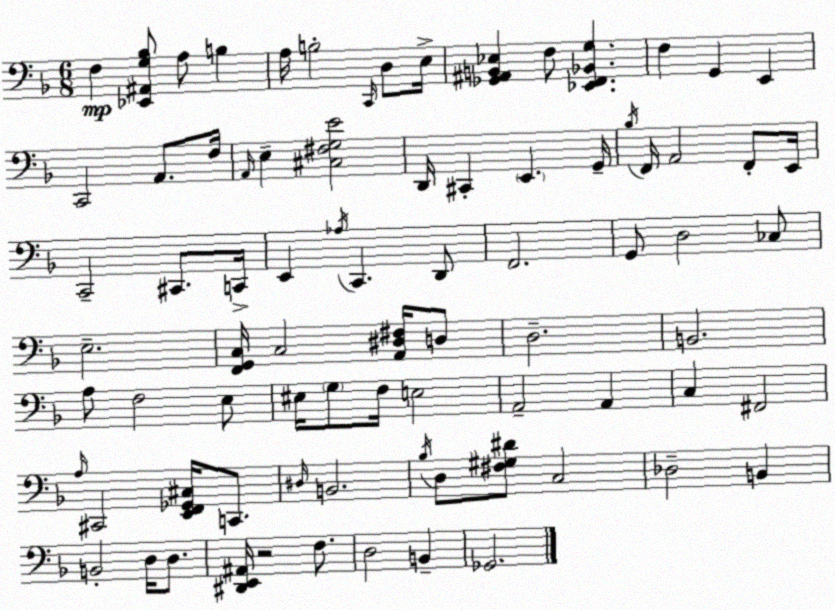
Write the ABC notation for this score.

X:1
T:
M:6/8
L:1/8
K:F clef=bass
!mp!F,2 [_E,,^A,,G,B,] =A, =B,2 | A,/2 .=B,4 {C,,/2} D, !accent!E,/2 | [_G,,^A,,=B,,_E,]2 F, [_E,,F,,_B,,=G,]3 | F,2 G,,2 E,,2 |
C,,4 A,,3/2 F,/2 | {A,,/2} !tenuto!E,2 [^C,^F,G,E]4 | D,,/2 .^C,,2 E,,3 !tenuto!G,,/2 | {/B,/2} F,,/2 A,,4 .F,, E,,/2 |
!tenuto!C,,4 ^C,,3/2 !accent!=C,,/2 | E,,2 {/_A,/2} C,,3 D,, | F,,6 | G,, D,4 _C, |
!tenuto!E,6 | [F,,G,,C,]/2 C,4 [A,,^D,^F,]/2 =D, | !tenuto!D,6 | =B,,6 |
A, F,4 E, | ^E,/2 G, F,/2 =E,4 | !tenuto!A,,4 A,,2 | C,2 ^F,,4 |
{A,/2} ^C,,4 [E,,F,,_G,,^C,]/2 =C,,3/2 | {^D,/2} =B,,6 | {/B,/2} D, [^F,^G,^D] C,4 | !tenuto!_D,4 =B,,2 |
.=B,,4 D,/2 D,3/2 | [^D,,E,,^A,,]/2 z4 F,3/2 | D,4 !tenuto!=B,,2 | _G,,6 |]